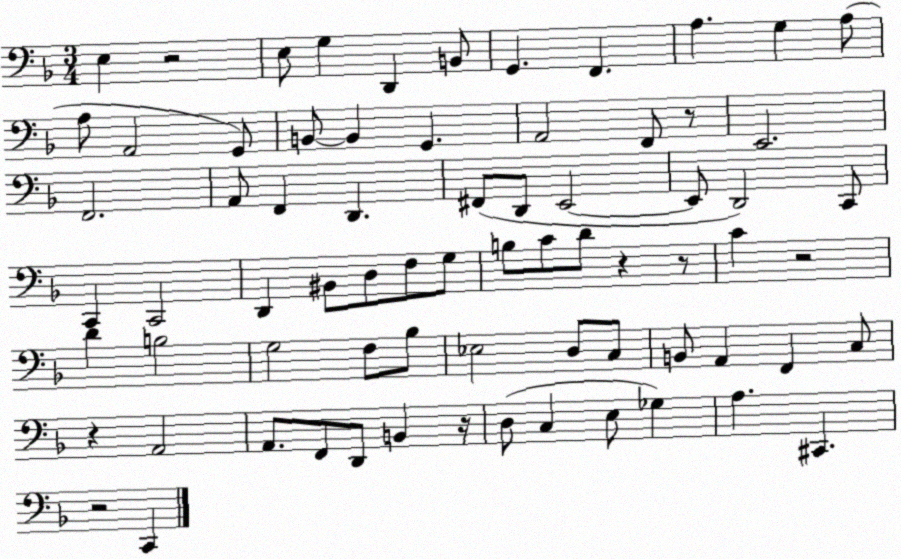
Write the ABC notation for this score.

X:1
T:
M:3/4
L:1/8
K:F clef=bass
E,2 z4 | E, G,2 D,,2 =B,, | G,,3 F,,3 | A,3 G,2 (A, |
A, A,,4 G,,) | =B,,- =B,,2 G,,3 | A,,4 F,, z | E,,6 |
F,,6 | A,, F,,2 D,,3 | (^F,, D,, E,,4- | E,, D,,4) C,, |
C,,2 C,,4 | D,,2 ^B,, D, F, G, | =B, C D z2 z | C2 z4 |
D2 =B,4 | G,4 F, B, | _E,4 D, C, | =B,, A,,2 F,,2 C, |
z2 A,,4 | A,,3/2 F,, D,, =B,,2 z/2 | (D, C,2 E, _G,2) | A,3 ^C,,3 |
z4 C,,2 |]